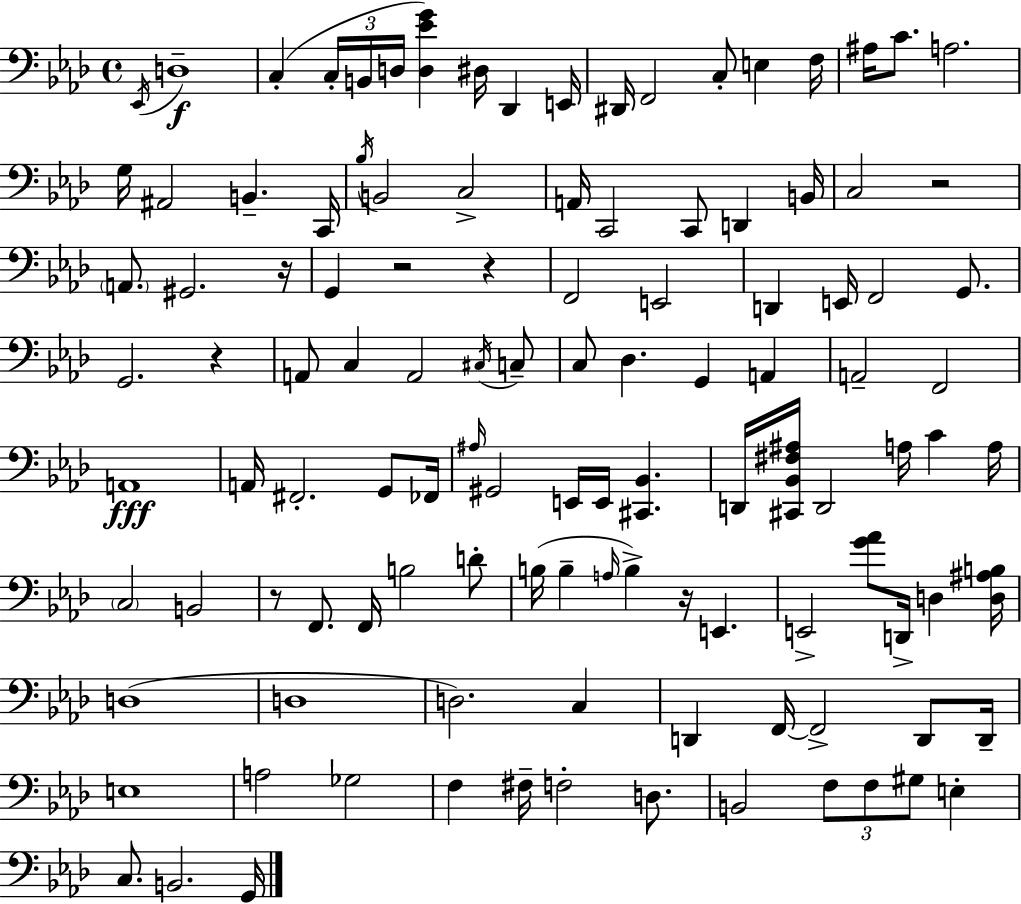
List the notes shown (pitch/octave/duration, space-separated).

{Eb2/s} D3/w C3/q 3(C3/s B2/s D3/s) [D3,Eb4,G4]/q D#3/s Db2/q E2/s D#2/s F2/h C3/e E3/q F3/s A#3/s C4/e. A3/h. G3/s A#2/h B2/q. C2/s {Bb3/s} B2/h C3/h A2/s C2/h C2/e D2/q B2/s C3/h R/h A2/e. G#2/h. R/s G2/q R/h R/q F2/h E2/h D2/q E2/s F2/h G2/e. G2/h. R/q A2/e C3/q A2/h {C#3/s} C3/e C3/e Db3/q. G2/q A2/q A2/h F2/h A2/w A2/s F#2/h. G2/e Fb2/s {A#3/s} G#2/h E2/s E2/s [C#2,Bb2]/q. D2/s [C#2,Bb2,F#3,A#3]/s D2/h A3/s C4/q A3/s C3/h B2/h R/e F2/e. F2/s B3/h D4/e B3/s B3/q {A3/s} B3/q R/s E2/q. E2/h [G4,Ab4]/e D2/s D3/q [D3,A#3,B3]/s D3/w D3/w D3/h. C3/q D2/q F2/s F2/h D2/e D2/s E3/w A3/h Gb3/h F3/q F#3/s F3/h D3/e. B2/h 3(F3/e F3/e G#3/e) E3/q C3/e. B2/h. G2/s